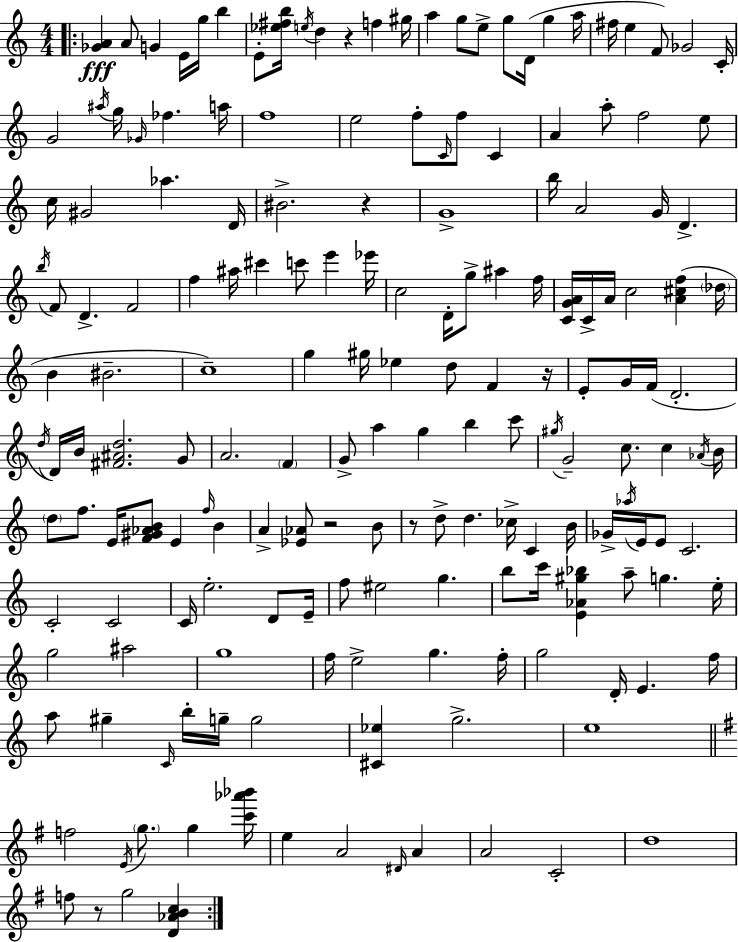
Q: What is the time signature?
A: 4/4